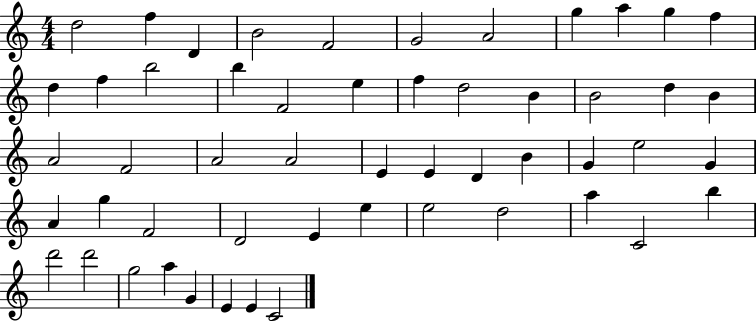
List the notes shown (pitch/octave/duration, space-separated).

D5/h F5/q D4/q B4/h F4/h G4/h A4/h G5/q A5/q G5/q F5/q D5/q F5/q B5/h B5/q F4/h E5/q F5/q D5/h B4/q B4/h D5/q B4/q A4/h F4/h A4/h A4/h E4/q E4/q D4/q B4/q G4/q E5/h G4/q A4/q G5/q F4/h D4/h E4/q E5/q E5/h D5/h A5/q C4/h B5/q D6/h D6/h G5/h A5/q G4/q E4/q E4/q C4/h